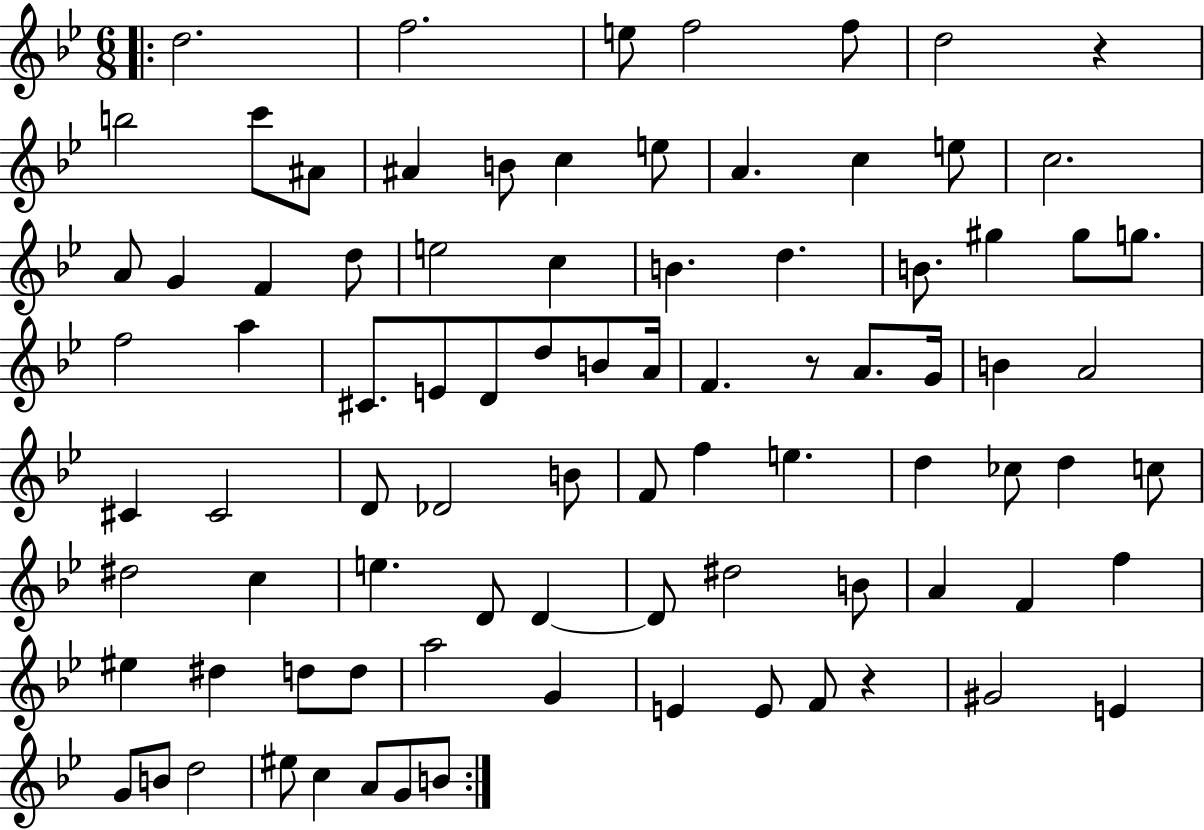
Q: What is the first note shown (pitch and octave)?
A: D5